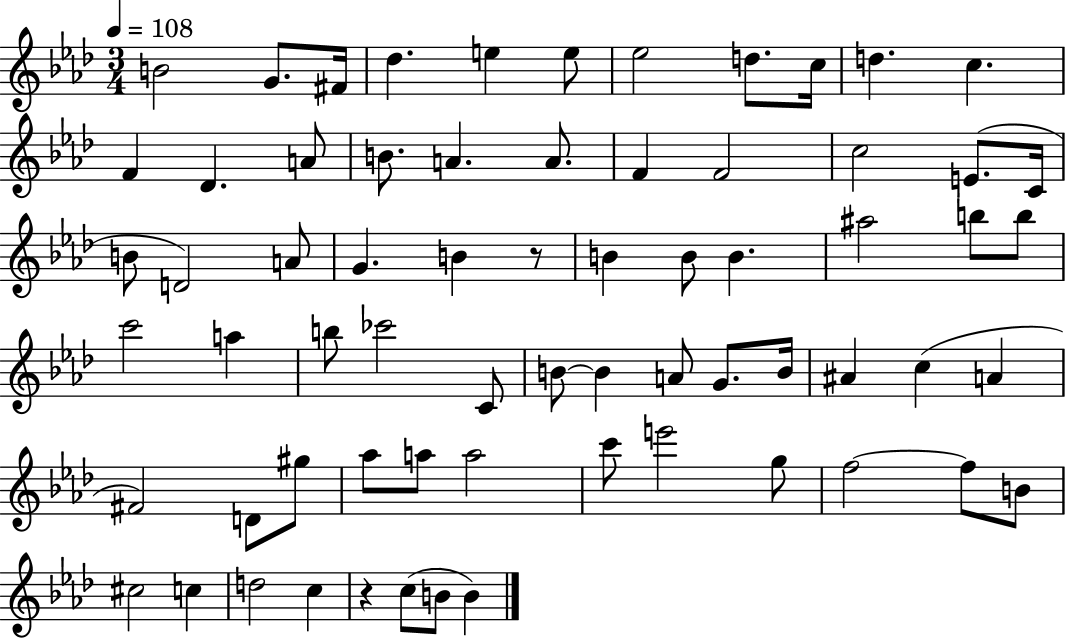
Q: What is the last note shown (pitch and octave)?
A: B4